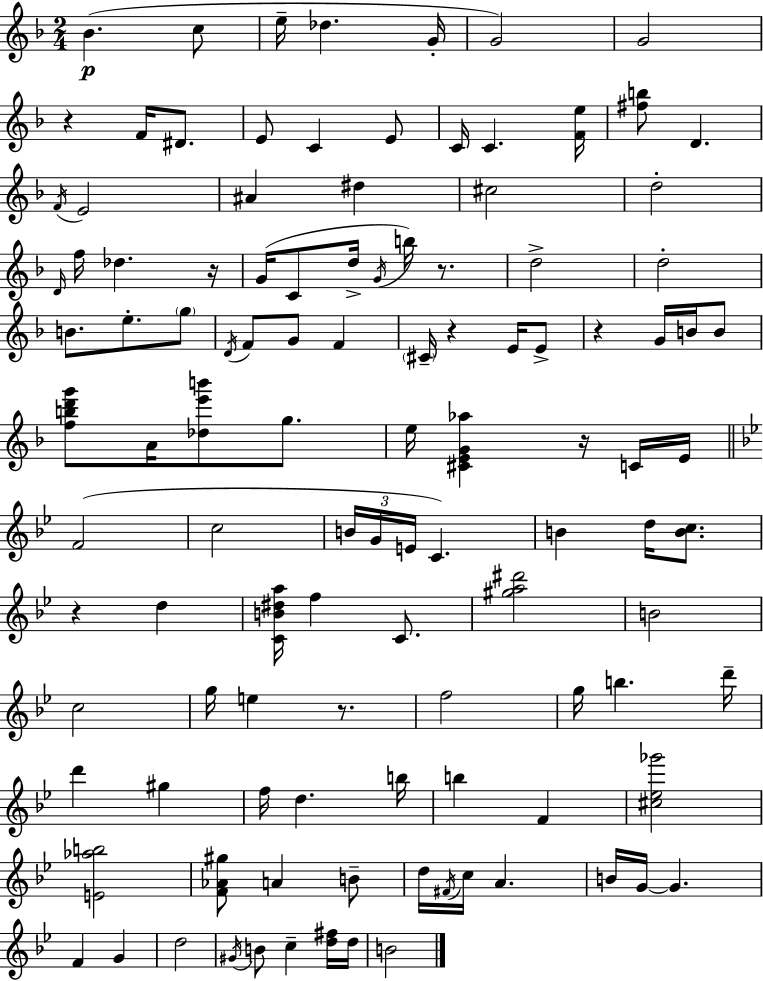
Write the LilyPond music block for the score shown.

{
  \clef treble
  \numericTimeSignature
  \time 2/4
  \key f \major
  bes'4.(\p c''8 | e''16-- des''4. g'16-. | g'2) | g'2 | \break r4 f'16 dis'8. | e'8 c'4 e'8 | c'16 c'4. <f' e''>16 | <fis'' b''>8 d'4. | \break \acciaccatura { f'16 } e'2 | ais'4 dis''4 | cis''2 | d''2-. | \break \grace { d'16 } f''16 des''4. r16 | g'16( c'8 d''16-> \acciaccatura { g'16 } b''16) r8. | d''2-> | d''2-. | \break b'8. e''8.-. \parenthesize g''8 | \acciaccatura { d'16 } f'8 g'8 f'4 | \parenthesize cis'16-- r4 e'16 e'8-> | r4 g'16 b'16 b'8 | \break <f'' b'' d''' g'''>8 a'16 <des'' e''' b'''>8 g''8. | e''16 <cis' e' g' aes''>4 r16 c'16 e'16 | \bar "||" \break \key g \minor f'2( | c''2 | \tuplet 3/2 { b'16 g'16 e'16 } c'4.) | b'4 d''16 <b' c''>8. | \break r4 d''4 | <c' b' dis'' a''>16 f''4 c'8. | <gis'' a'' dis'''>2 | b'2 | \break c''2 | g''16 e''4 r8. | f''2 | g''16 b''4. d'''16-- | \break d'''4 gis''4 | f''16 d''4. b''16 | b''4 f'4 | <cis'' ees'' ges'''>2 | \break <e' aes'' b''>2 | <f' aes' gis''>8 a'4 b'8-- | d''16 \acciaccatura { fis'16 } c''16 a'4. | b'16 g'16~ g'4. | \break f'4 g'4 | d''2 | \acciaccatura { gis'16 } b'8 c''4-- <d'' fis''>16 d''16 | b'2 | \break \bar "|."
}